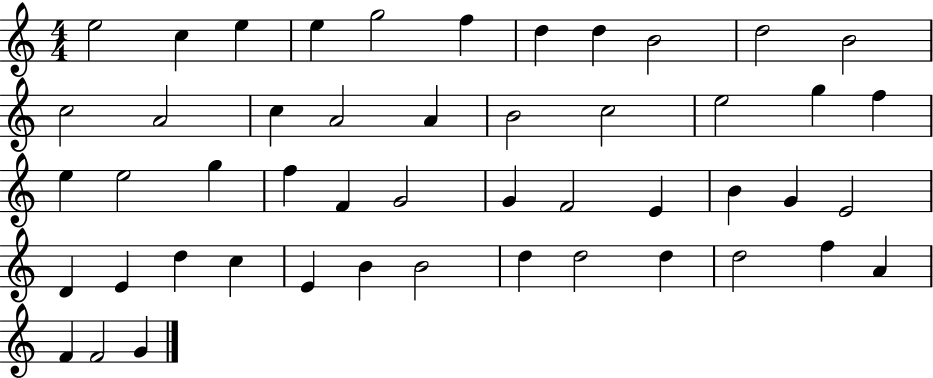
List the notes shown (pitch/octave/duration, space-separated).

E5/h C5/q E5/q E5/q G5/h F5/q D5/q D5/q B4/h D5/h B4/h C5/h A4/h C5/q A4/h A4/q B4/h C5/h E5/h G5/q F5/q E5/q E5/h G5/q F5/q F4/q G4/h G4/q F4/h E4/q B4/q G4/q E4/h D4/q E4/q D5/q C5/q E4/q B4/q B4/h D5/q D5/h D5/q D5/h F5/q A4/q F4/q F4/h G4/q